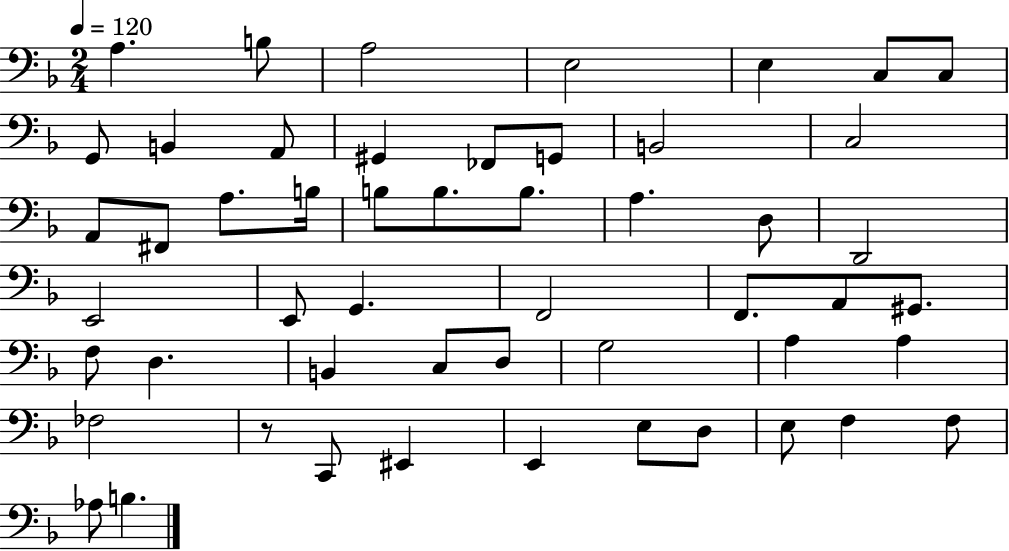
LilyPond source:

{
  \clef bass
  \numericTimeSignature
  \time 2/4
  \key f \major
  \tempo 4 = 120
  a4. b8 | a2 | e2 | e4 c8 c8 | \break g,8 b,4 a,8 | gis,4 fes,8 g,8 | b,2 | c2 | \break a,8 fis,8 a8. b16 | b8 b8. b8. | a4. d8 | d,2 | \break e,2 | e,8 g,4. | f,2 | f,8. a,8 gis,8. | \break f8 d4. | b,4 c8 d8 | g2 | a4 a4 | \break fes2 | r8 c,8 eis,4 | e,4 e8 d8 | e8 f4 f8 | \break aes8 b4. | \bar "|."
}